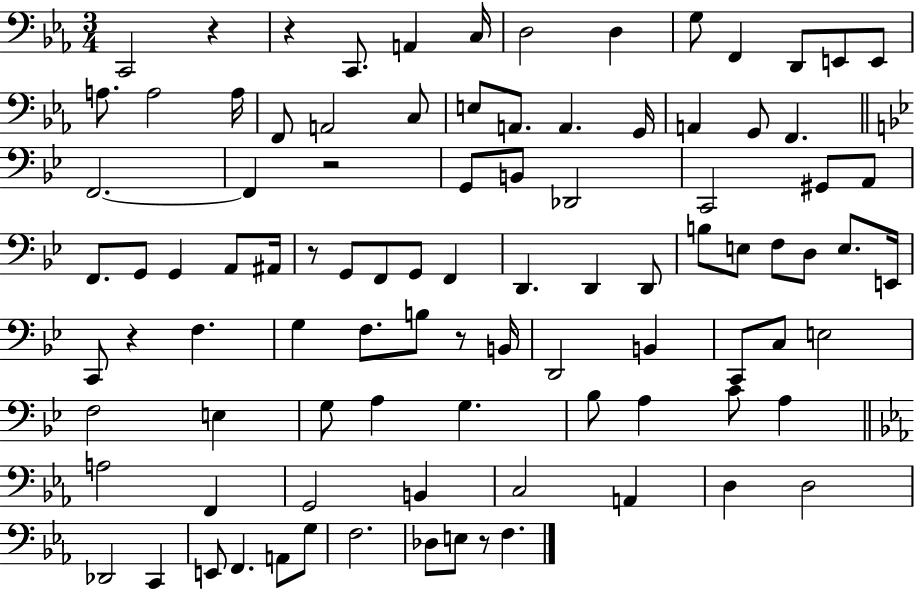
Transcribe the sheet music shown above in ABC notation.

X:1
T:
M:3/4
L:1/8
K:Eb clef=bass
C,,4 z2 | z2 C,,3/2 =A,,2 C,/2 | D,4 D,2 | G, F,,2 D,, =E,, =E,, |
=A,3/2 =A,4 =A,/2 | F,, =A,,4 C, | =E, =A,,3/2 =A,,3 G,,/2 | =A,,2 G,, F,,3 ||
K:Bb clef=bass
F,,6- | F,,2 z4 | G,, =B,, _D,,4 | C,,4 ^G,, A,, |
F,,3/2 G,, G,,2 A,, ^A,,/2 | z G,, F,, G,, F,,2 | D,,3 D,,2 D,, | =B, =E, F, D, =E,3/2 =E,,/2 |
C,, z2 F,3 | G,2 F,3/2 =B, z =B,,/2 | D,,4 =B,,2 | C,, C, =E,4 |
F,4 =E,2 | G, A,2 G,3 | B, A,2 C A,2 ||
K:Eb clef=bass
=A,4 F,,2 | G,,4 =B,,2 | C,4 =A,,2 | D,2 D,4 |
_D,,4 C,,2 | =E,, F,,3 =A,, G, | F,6 | _D, =E, z F,3 |]